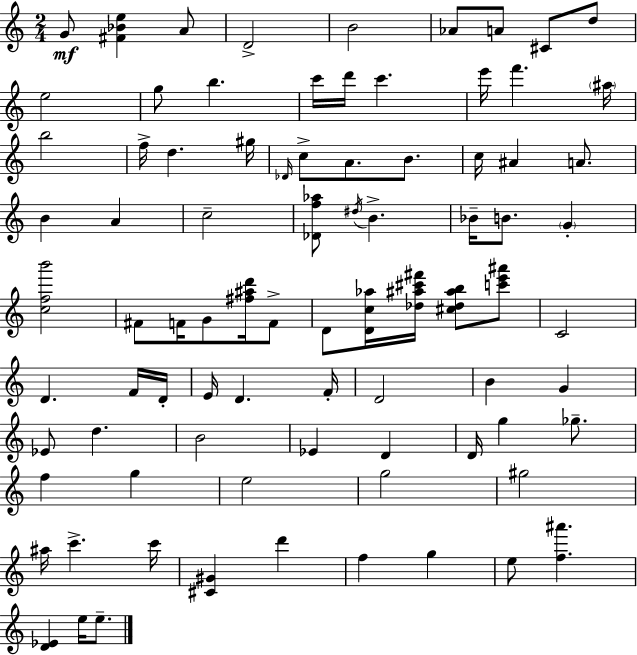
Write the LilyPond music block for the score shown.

{
  \clef treble
  \numericTimeSignature
  \time 2/4
  \key c \major
  g'8\mf <fis' bes' e''>4 a'8 | d'2-> | b'2 | aes'8 a'8 cis'8 d''8 | \break e''2 | g''8 b''4. | c'''16 d'''16 c'''4. | e'''16 f'''4. \parenthesize ais''16 | \break b''2 | f''16-> d''4. gis''16 | \grace { des'16 } c''8-> a'8. b'8. | c''16 ais'4 a'8. | \break b'4 a'4 | c''2-- | <des' f'' aes''>8 \acciaccatura { dis''16 } b'4.-> | bes'16-- b'8. \parenthesize g'4-. | \break <c'' f'' b'''>2 | fis'8 f'16 g'8 <fis'' ais'' d'''>16 f'8-> | d'8 <d' c'' aes''>16 <des'' ais'' cis''' fis'''>16 <cis'' des'' ais'' b''>8 <c''' e''' ais'''>8 | c'2 | \break d'4. f'16 d'16-. | e'16 d'4. f'16-. | d'2 | b'4 g'4 | \break ees'8 d''4. | b'2 | ees'4 d'4 | d'16 g''4 ges''8.-- | \break f''4 g''4 | e''2 | g''2 | gis''2 | \break ais''16 c'''4.-> c'''16 | <cis' gis'>4 d'''4 | f''4 g''4 | e''8 <f'' ais'''>4. | \break <d' ees'>4 e''16 e''8.-- | \bar "|."
}